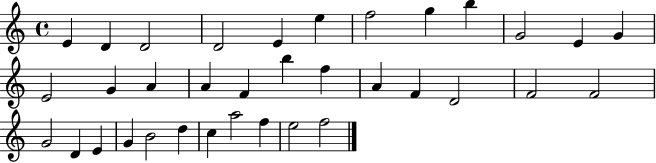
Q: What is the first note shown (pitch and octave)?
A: E4